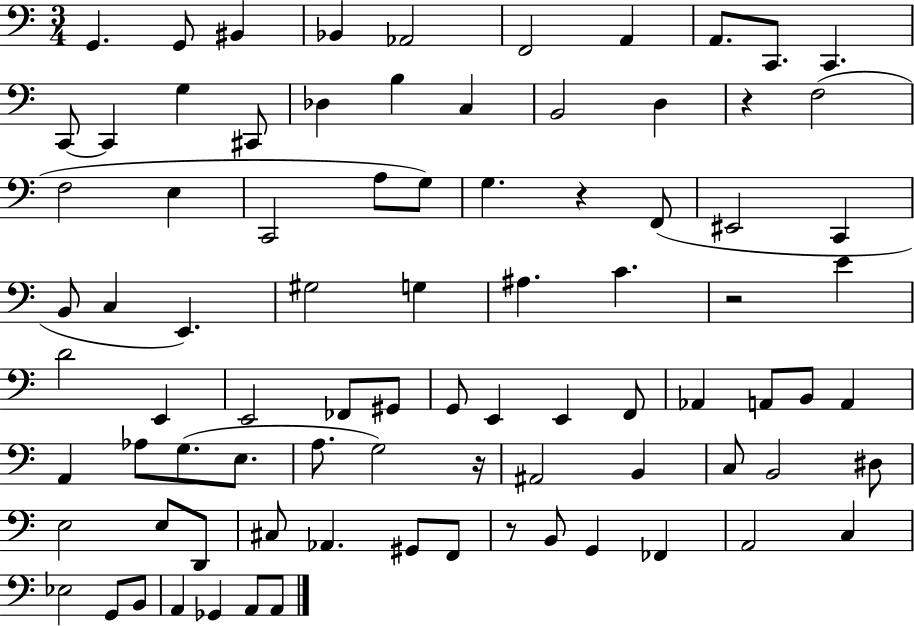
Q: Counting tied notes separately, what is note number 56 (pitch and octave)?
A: G3